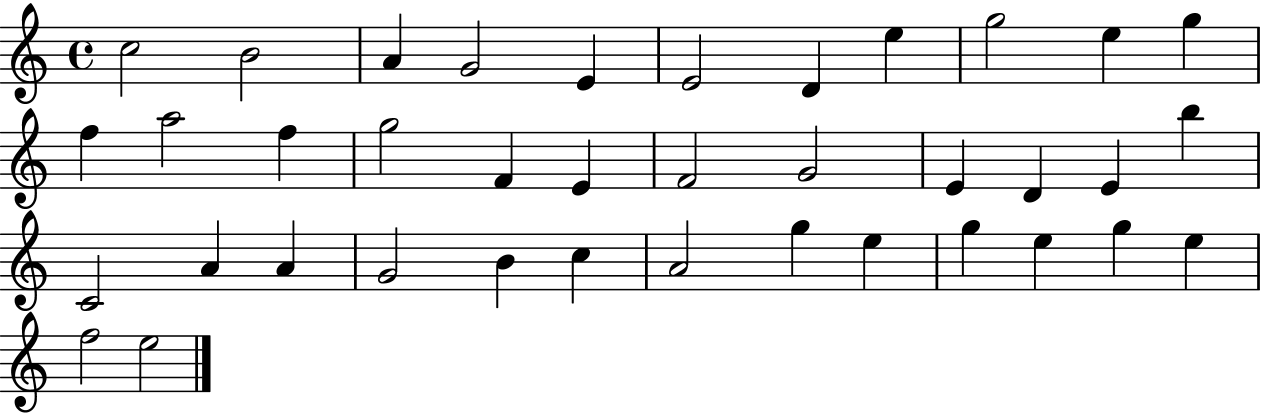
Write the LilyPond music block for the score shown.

{
  \clef treble
  \time 4/4
  \defaultTimeSignature
  \key c \major
  c''2 b'2 | a'4 g'2 e'4 | e'2 d'4 e''4 | g''2 e''4 g''4 | \break f''4 a''2 f''4 | g''2 f'4 e'4 | f'2 g'2 | e'4 d'4 e'4 b''4 | \break c'2 a'4 a'4 | g'2 b'4 c''4 | a'2 g''4 e''4 | g''4 e''4 g''4 e''4 | \break f''2 e''2 | \bar "|."
}